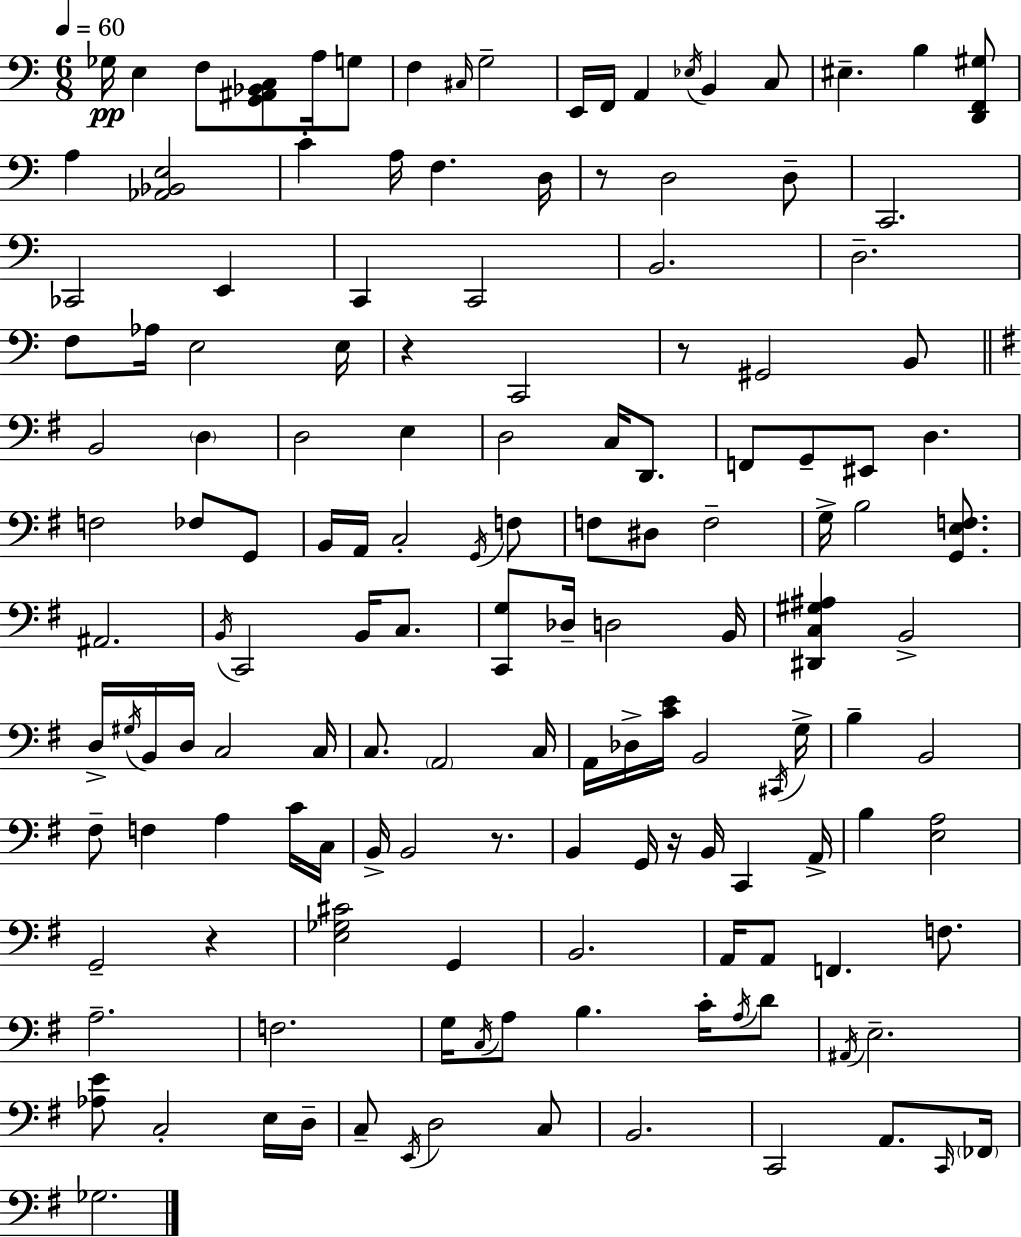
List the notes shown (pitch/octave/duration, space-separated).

Gb3/s E3/q F3/e [G2,A#2,Bb2,C3]/e A3/s G3/e F3/q {C#3/s} G3/h E2/s F2/s A2/q {Eb3/s} B2/q C3/e E#3/q. B3/q [D2,F2,G#3]/e A3/q [Ab2,Bb2,E3]/h C4/q A3/s F3/q. D3/s R/e D3/h D3/e C2/h. Cb2/h E2/q C2/q C2/h B2/h. D3/h. F3/e Ab3/s E3/h E3/s R/q C2/h R/e G#2/h B2/e B2/h D3/q D3/h E3/q D3/h C3/s D2/e. F2/e G2/e E#2/e D3/q. F3/h Fb3/e G2/e B2/s A2/s C3/h {G2/s} F3/e F3/e D#3/e F3/h G3/s B3/h [G2,E3,F3]/e. A#2/h. {B2/s} C2/h B2/s C3/e. [C2,G3]/e Db3/s D3/h B2/s [D#2,C3,G#3,A#3]/q B2/h D3/s {G#3/s} B2/s D3/s C3/h C3/s C3/e. A2/h C3/s A2/s Db3/s [C4,E4]/s B2/h {C#2/s} G3/s B3/q B2/h F#3/e F3/q A3/q C4/s C3/s B2/s B2/h R/e. B2/q G2/s R/s B2/s C2/q A2/s B3/q [E3,A3]/h G2/h R/q [E3,Gb3,C#4]/h G2/q B2/h. A2/s A2/e F2/q. F3/e. A3/h. F3/h. G3/s {C3/s} A3/e B3/q. C4/s {A3/s} D4/e {A#2/s} E3/h. [Ab3,E4]/e C3/h E3/s D3/s C3/e {E2/s} D3/h C3/e B2/h. C2/h A2/e. {C2/s} Fb2/s Gb3/h.